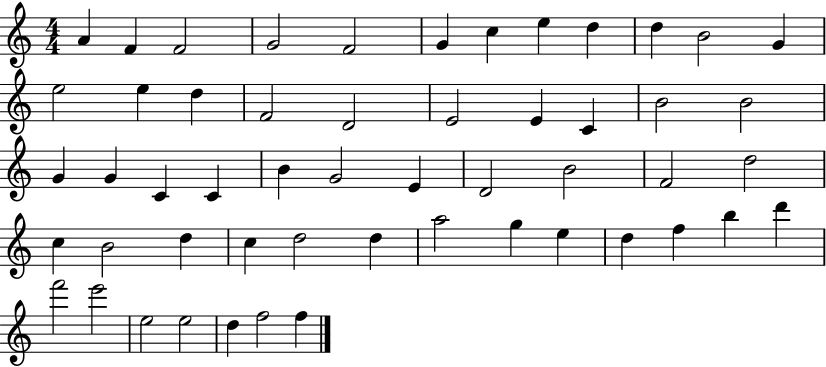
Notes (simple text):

A4/q F4/q F4/h G4/h F4/h G4/q C5/q E5/q D5/q D5/q B4/h G4/q E5/h E5/q D5/q F4/h D4/h E4/h E4/q C4/q B4/h B4/h G4/q G4/q C4/q C4/q B4/q G4/h E4/q D4/h B4/h F4/h D5/h C5/q B4/h D5/q C5/q D5/h D5/q A5/h G5/q E5/q D5/q F5/q B5/q D6/q F6/h E6/h E5/h E5/h D5/q F5/h F5/q